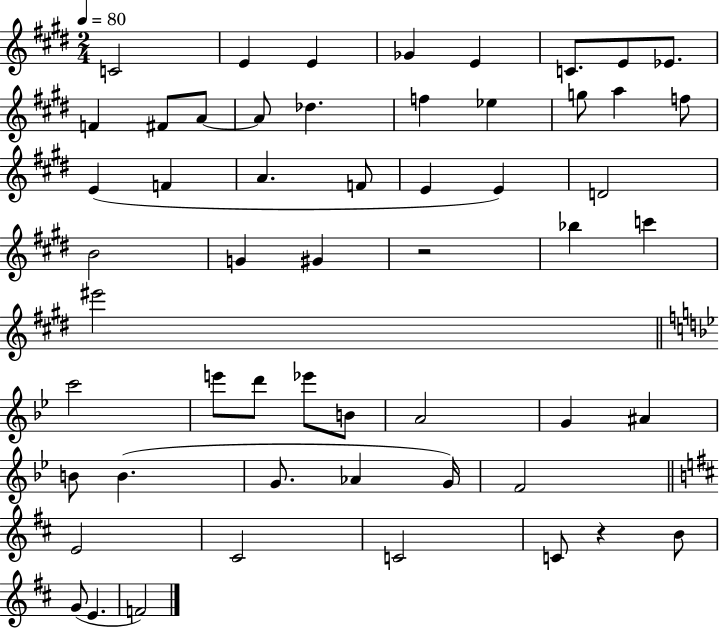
C4/h E4/q E4/q Gb4/q E4/q C4/e. E4/e Eb4/e. F4/q F#4/e A4/e A4/e Db5/q. F5/q Eb5/q G5/e A5/q F5/e E4/q F4/q A4/q. F4/e E4/q E4/q D4/h B4/h G4/q G#4/q R/h Bb5/q C6/q E#6/h C6/h E6/e D6/e Eb6/e B4/e A4/h G4/q A#4/q B4/e B4/q. G4/e. Ab4/q G4/s F4/h E4/h C#4/h C4/h C4/e R/q B4/e G4/e E4/q. F4/h